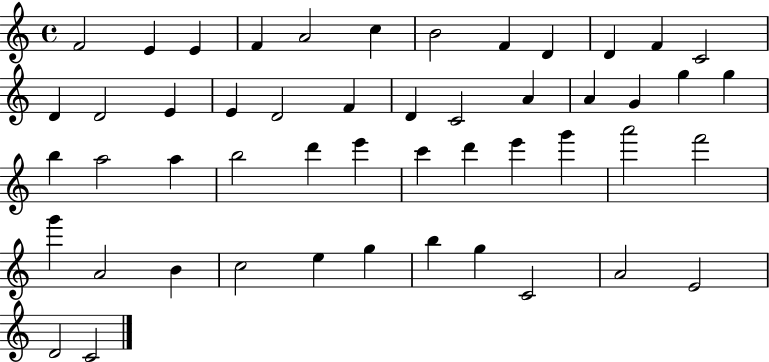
{
  \clef treble
  \time 4/4
  \defaultTimeSignature
  \key c \major
  f'2 e'4 e'4 | f'4 a'2 c''4 | b'2 f'4 d'4 | d'4 f'4 c'2 | \break d'4 d'2 e'4 | e'4 d'2 f'4 | d'4 c'2 a'4 | a'4 g'4 g''4 g''4 | \break b''4 a''2 a''4 | b''2 d'''4 e'''4 | c'''4 d'''4 e'''4 g'''4 | a'''2 f'''2 | \break g'''4 a'2 b'4 | c''2 e''4 g''4 | b''4 g''4 c'2 | a'2 e'2 | \break d'2 c'2 | \bar "|."
}